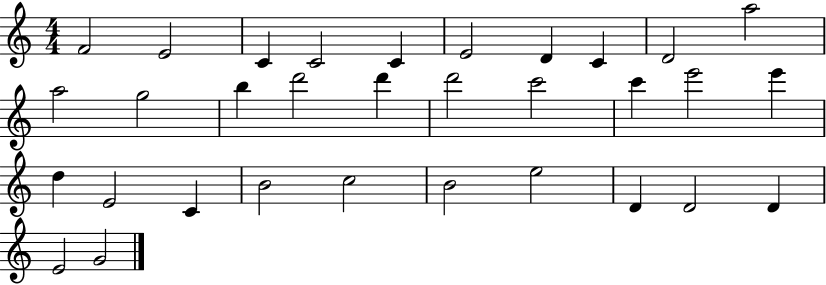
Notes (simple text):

F4/h E4/h C4/q C4/h C4/q E4/h D4/q C4/q D4/h A5/h A5/h G5/h B5/q D6/h D6/q D6/h C6/h C6/q E6/h E6/q D5/q E4/h C4/q B4/h C5/h B4/h E5/h D4/q D4/h D4/q E4/h G4/h